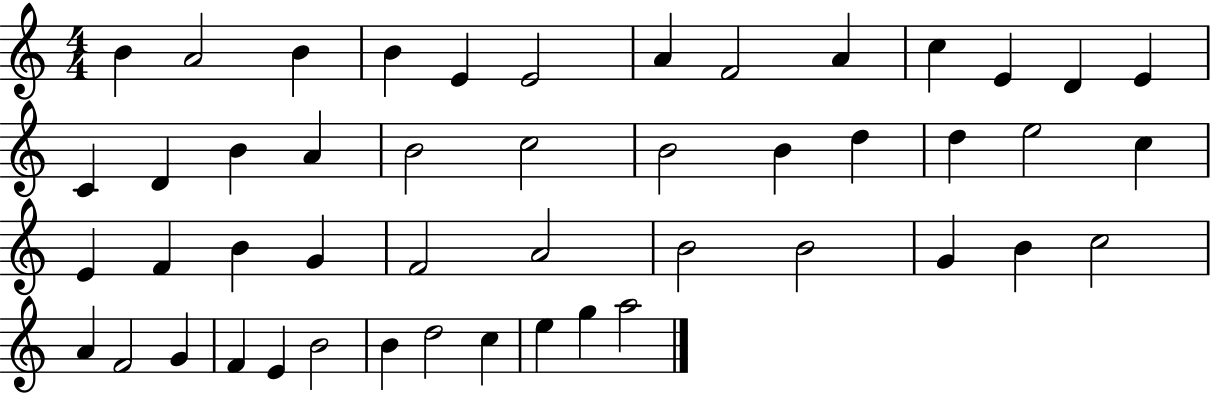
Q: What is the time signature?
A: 4/4